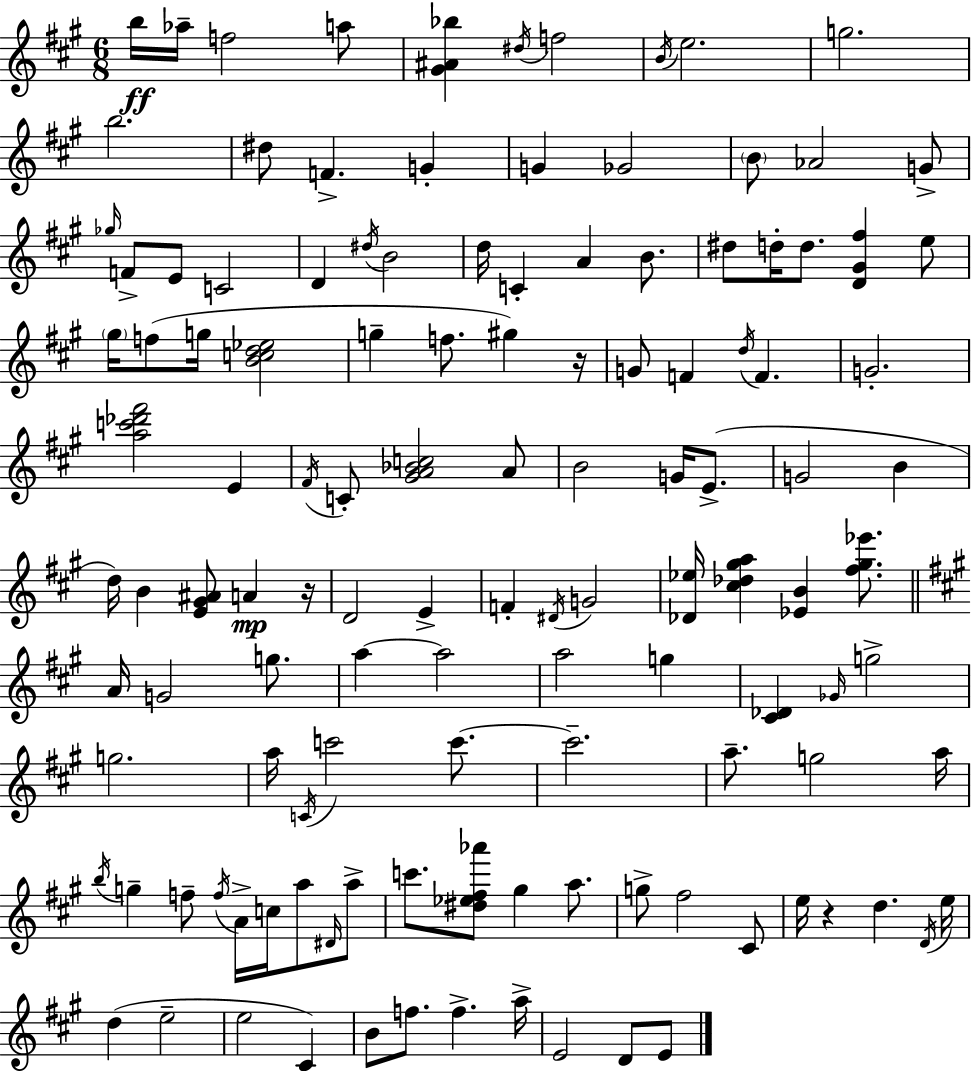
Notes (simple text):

B5/s Ab5/s F5/h A5/e [G#4,A#4,Bb5]/q {D#5/s} F5/h {B4/s} E5/h. G5/h. B5/h. D#5/e F4/q. G4/q G4/q Gb4/h B4/e Ab4/h G4/e {Gb5/s} F4/e E4/e C4/h D4/q {D#5/s} B4/h D5/s C4/q A4/q B4/e. D#5/e D5/s D5/e. [D4,G#4,F#5]/q E5/e G#5/s F5/e G5/s [B4,C5,D5,Eb5]/h G5/q F5/e. G#5/q R/s G4/e F4/q {D5/s} F4/q. G4/h. [A5,C6,Db6,F#6]/h E4/q {F#4/s} C4/e [G#4,A4,Bb4,C5]/h A4/e B4/h G4/s E4/e. G4/h B4/q D5/s B4/q [E4,G#4,A#4]/e A4/q R/s D4/h E4/q F4/q {D#4/s} G4/h [Db4,Eb5]/s [C#5,Db5,G#5,A5]/q [Eb4,B4]/q [F#5,G#5,Eb6]/e. A4/s G4/h G5/e. A5/q A5/h A5/h G5/q [C#4,Db4]/q {Gb4/s} G5/h G5/h. A5/s {C4/s} C6/h C6/e. C6/h. A5/e. G5/h A5/s {B5/s} G5/q F5/e {F5/s} A4/s C5/s A5/e {D#4/s} A5/e C6/e. [D#5,Eb5,F#5,Ab6]/e G#5/q A5/e. G5/e F#5/h C#4/e E5/s R/q D5/q. {D4/s} E5/s D5/q E5/h E5/h C#4/q B4/e F5/e. F5/q. A5/s E4/h D4/e E4/e